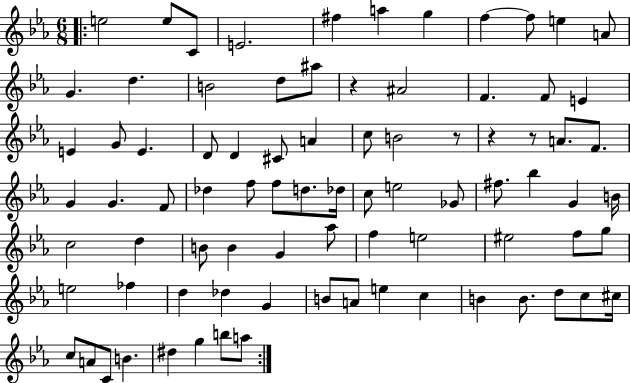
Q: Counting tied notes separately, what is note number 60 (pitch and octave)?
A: D5